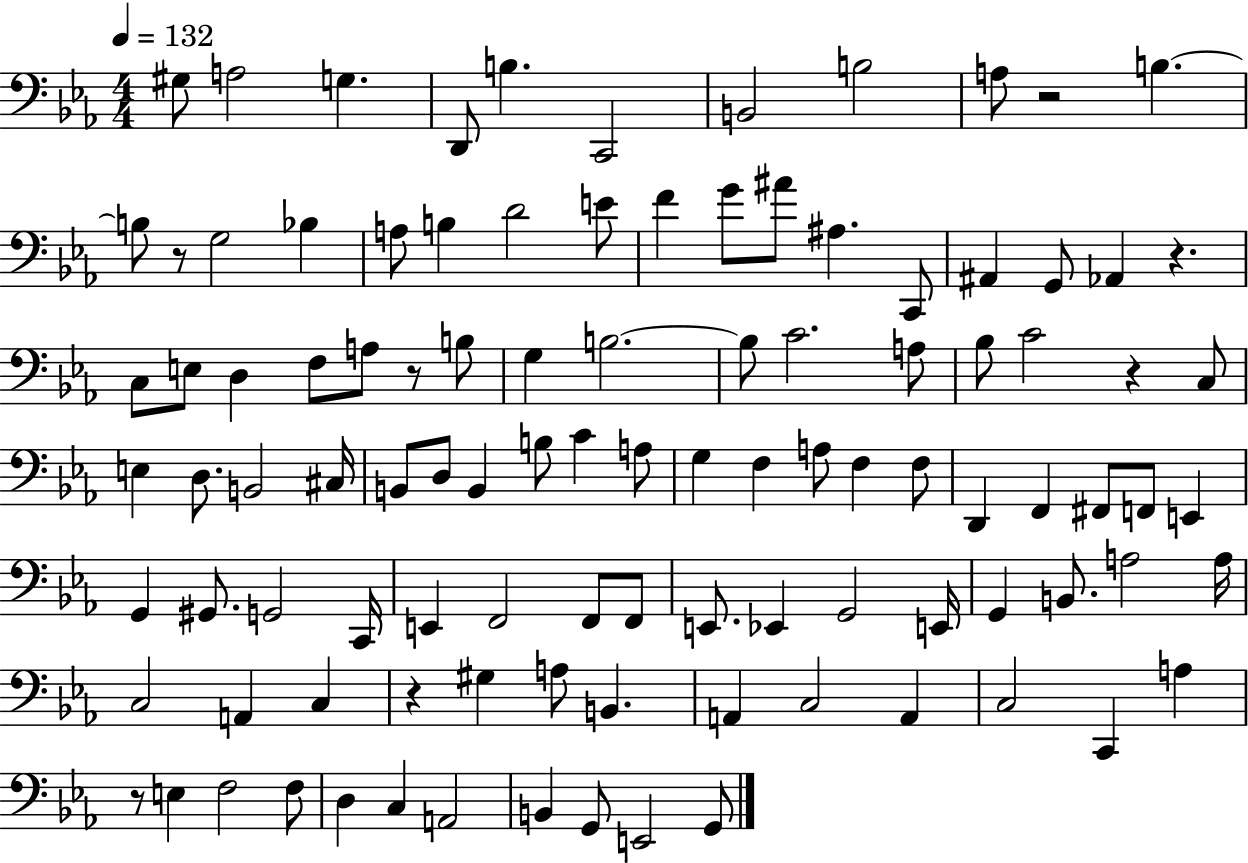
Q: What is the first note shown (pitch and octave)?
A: G#3